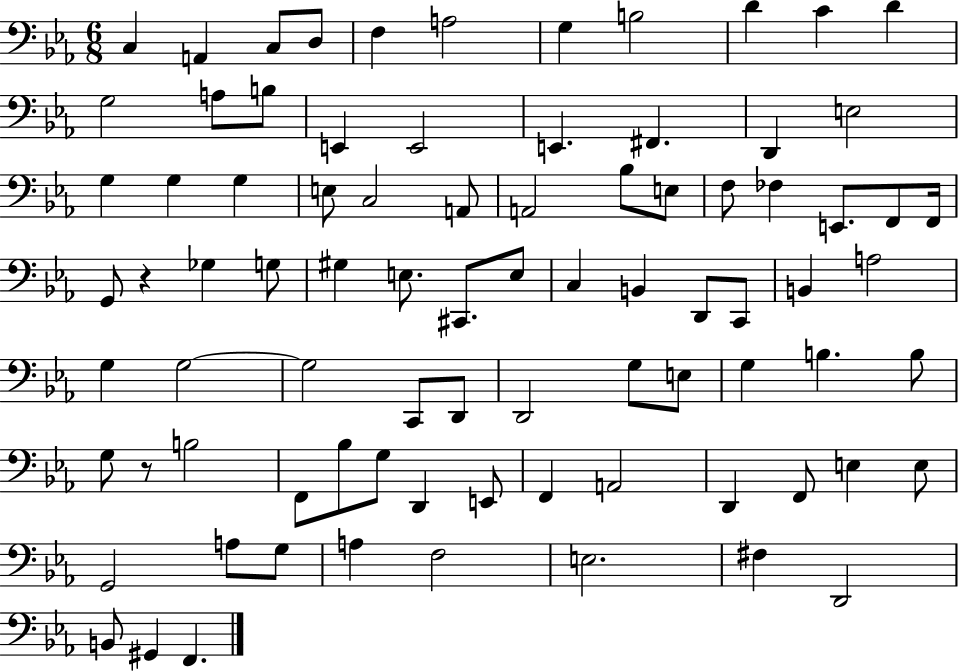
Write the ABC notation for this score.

X:1
T:
M:6/8
L:1/8
K:Eb clef=bass
C,2 =A,,2 C, D, | F,2 =A,4 | G,2 =B,4 | D2 C2 D2 |
G,4 =A, =B, | =E,,2 =E,,4 | =E,,3 ^F,,3 | D,,2 =E,4 |
G,2 G,2 G,2 | =E, C,4 =A,, | =A,,4 B, =E, | F, _F,2 =E,,3/2 =F,, =F,,/2 |
G,, z2 _G,2 =G, | ^G,2 =E,3/2 ^C,,3/2 =E, | C,2 =B,,2 D,, C,, | =B,,2 =A,4 |
G,2 G,4- | G,4 C,, D,, | D,,4 G, =E, | G,2 =B,3 =B, |
G, z =B,4 | F,, B, G, D,,2 =E,, | F,,2 =A,,4 | D,,2 F,, =E,2 =E, |
G,,4 =A, G, | =A,2 F,4 | =E,6 | ^F,2 D,,4 |
=B,, ^G,,2 F,,3 |]